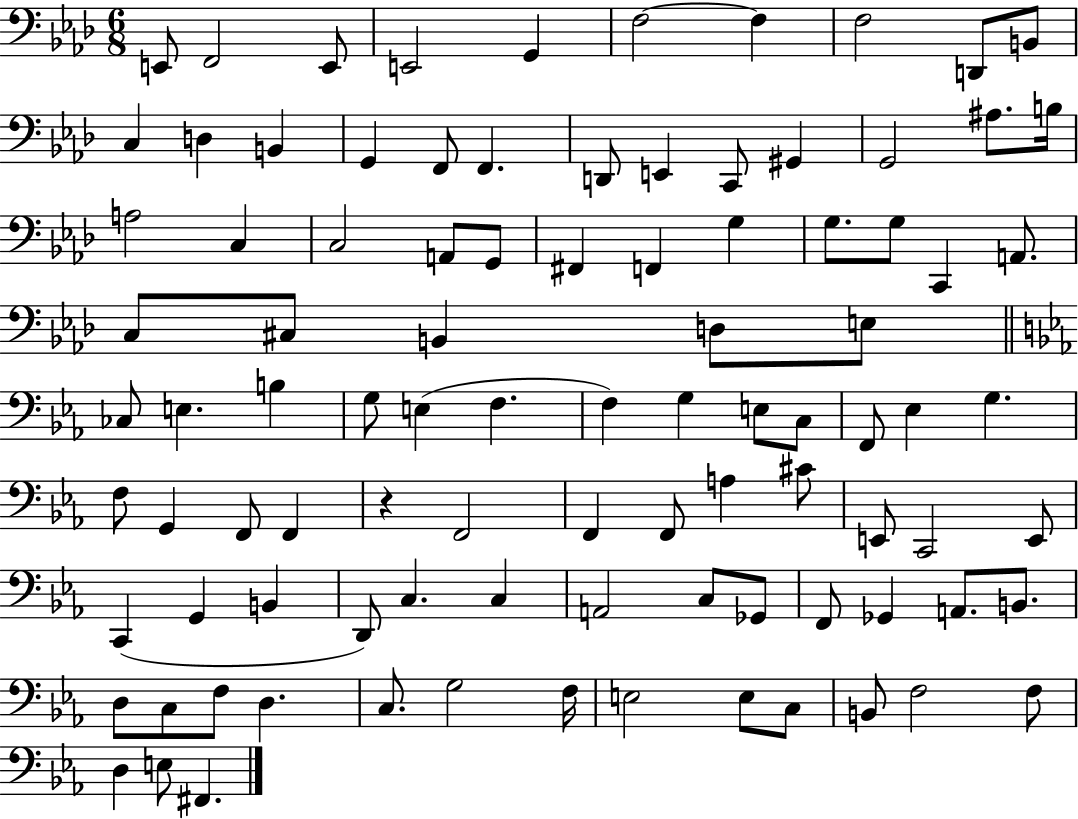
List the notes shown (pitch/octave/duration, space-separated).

E2/e F2/h E2/e E2/h G2/q F3/h F3/q F3/h D2/e B2/e C3/q D3/q B2/q G2/q F2/e F2/q. D2/e E2/q C2/e G#2/q G2/h A#3/e. B3/s A3/h C3/q C3/h A2/e G2/e F#2/q F2/q G3/q G3/e. G3/e C2/q A2/e. C3/e C#3/e B2/q D3/e E3/e Cb3/e E3/q. B3/q G3/e E3/q F3/q. F3/q G3/q E3/e C3/e F2/e Eb3/q G3/q. F3/e G2/q F2/e F2/q R/q F2/h F2/q F2/e A3/q C#4/e E2/e C2/h E2/e C2/q G2/q B2/q D2/e C3/q. C3/q A2/h C3/e Gb2/e F2/e Gb2/q A2/e. B2/e. D3/e C3/e F3/e D3/q. C3/e. G3/h F3/s E3/h E3/e C3/e B2/e F3/h F3/e D3/q E3/e F#2/q.